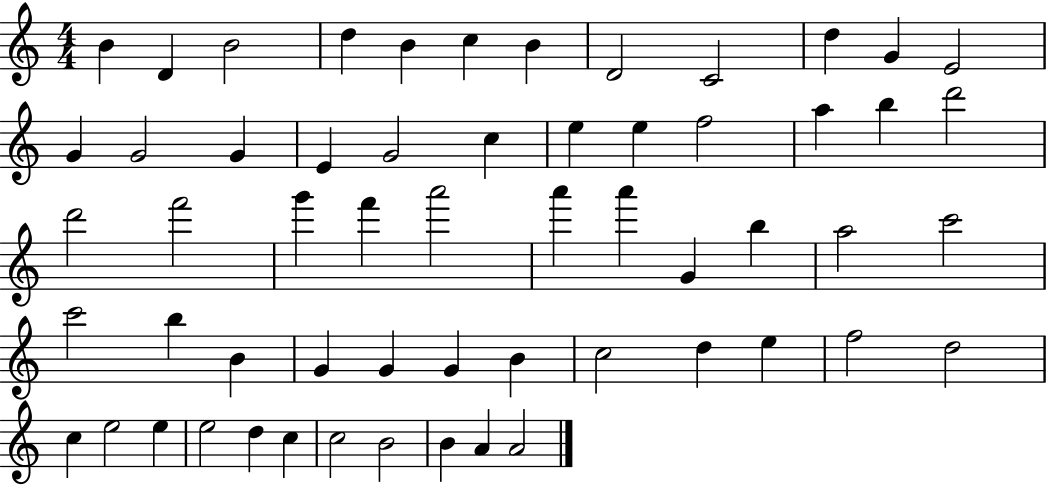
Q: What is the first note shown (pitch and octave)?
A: B4